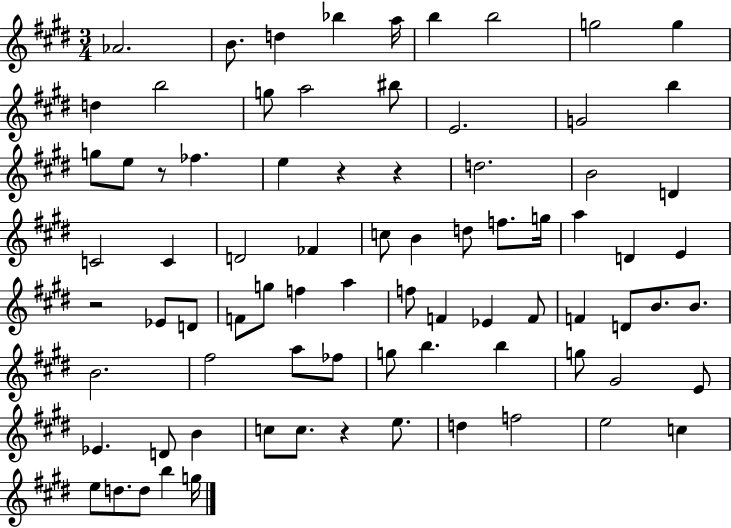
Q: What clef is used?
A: treble